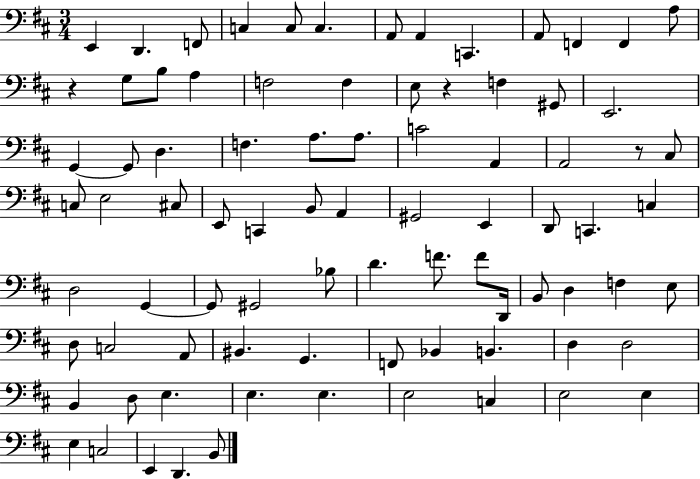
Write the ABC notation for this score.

X:1
T:
M:3/4
L:1/8
K:D clef=bass
E,,2 D,,3 =F,, | =C,2 =C, =C,3 | A,, A,,2 =C,,3 | A,, =F,,2 =F,,2 A, |
z2 G, B, A,2 | =F,4 =F,2 | E, z2 =F,2 ^G,, | E,,6 |
G,,2- G,, D,3 | =F,3 A,3/2 A,3/2 | =C4 A,,2 | A,,4 z C, |
=C, E,4 ^C, | E,, =C,,2 B,, A,,2 | ^G,,4 E,,2 | D,, =C,,3 =C,2 |
D,4 G,,2- | G,, ^G,,4 _B, | D3 =F3/2 =F D,,/2 | B,, D,2 =F,2 E, |
D, =C,4 A,, | ^B,,3 G,,3 | =F,, _B,,2 =B,,3 | D,2 D,4 |
B,,2 D, E,3 | E,3 E,3 | E,4 =C,2 | E,4 E,2 |
E,2 =C,4 | E,,2 D,,3 B,, |]